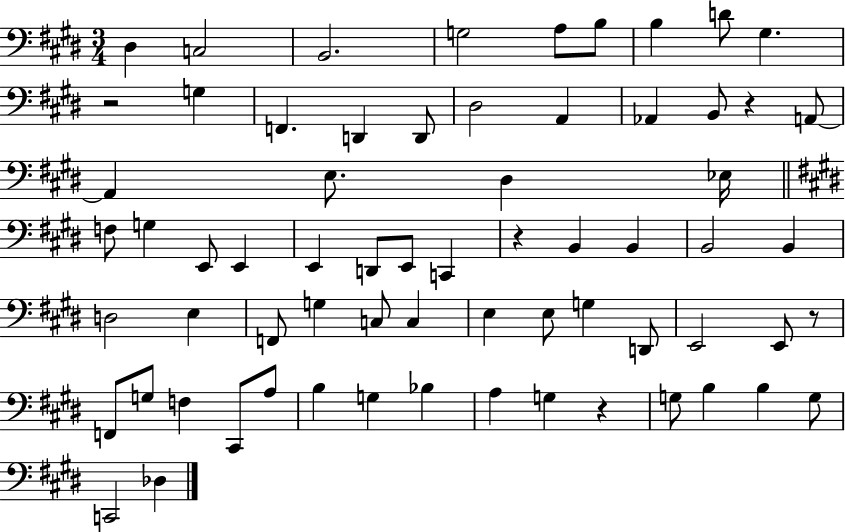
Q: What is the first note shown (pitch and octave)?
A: D#3